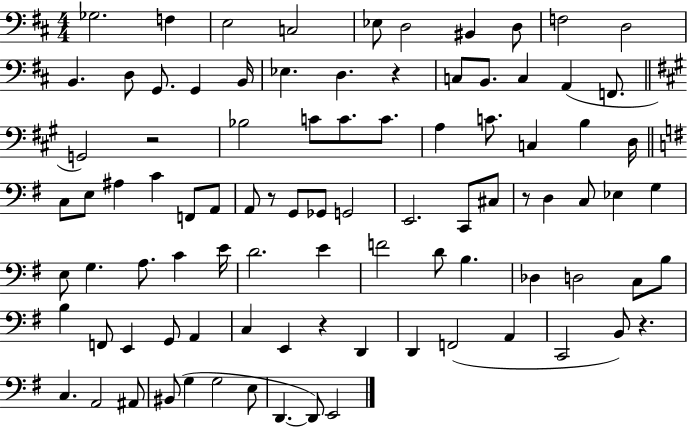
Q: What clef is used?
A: bass